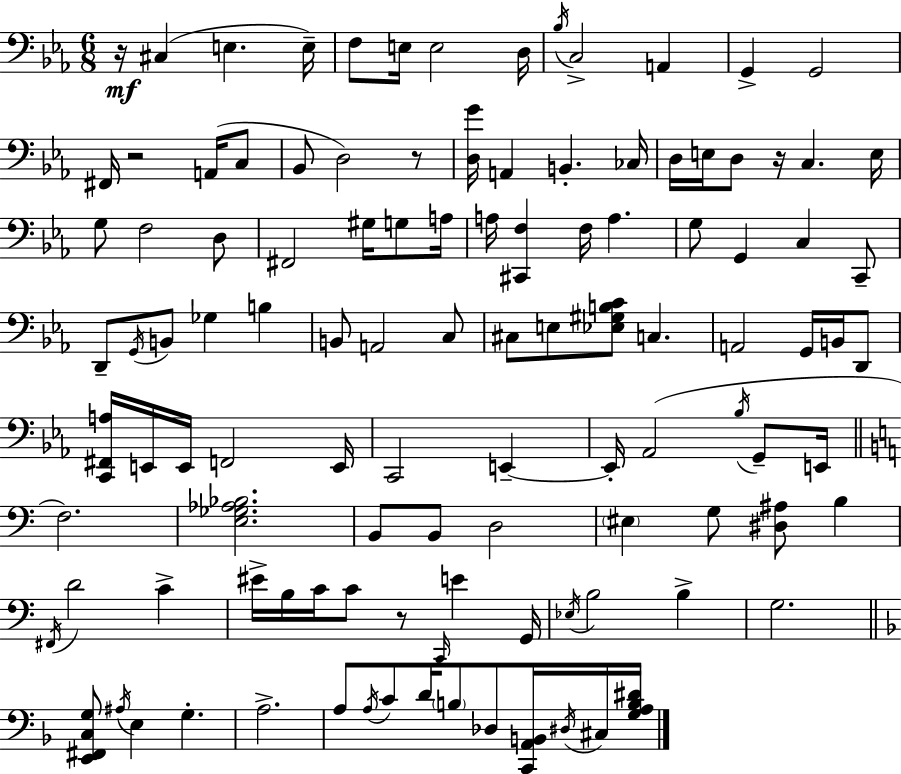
{
  \clef bass
  \numericTimeSignature
  \time 6/8
  \key c \minor
  r16\mf cis4( e4. e16--) | f8 e16 e2 d16 | \acciaccatura { bes16 } c2-> a,4 | g,4-> g,2 | \break fis,16 r2 a,16( c8 | bes,8 d2) r8 | <d g'>16 a,4 b,4.-. ces16 | d16 e16 d8 r16 c4. e16 | \break g8 f2 d8 | fis,2 gis16 g8 a16 | a16 <cis, f>4 f16 a4. | g8 g,4 c4 c,8-- | \break d,8-- \acciaccatura { g,16 } b,8 ges4 b4 | b,8 a,2 c8 | cis8 e8 <ees gis b c'>8 c4. | a,2 g,16 b,16 d,8 | \break <c, fis, a>16 e,16 e,16 f,2 e,16 | c,2 e,4--~ | e,16-. aes,2( \acciaccatura { bes16 } g,8-- e,16 | \bar "||" \break \key c \major f2.) | <e ges aes bes>2. | b,8 b,8 d2 | \parenthesize eis4 g8 <dis ais>8 b4 | \break \acciaccatura { fis,16 } d'2 c'4-> | eis'16-> b16 c'16 c'8 r8 \grace { c,16 } e'4 g,16 | \acciaccatura { ees16 } b2 b4-> | g2. | \break \bar "||" \break \key f \major <e, fis, c g>8 \acciaccatura { ais16 } e4 g4.-. | a2.-> | a8 \acciaccatura { a16 } c'8 d'16 \parenthesize b8 des8 <c, a, b,>16 \acciaccatura { dis16 } cis16 <g a b dis'>16 | \bar "|."
}